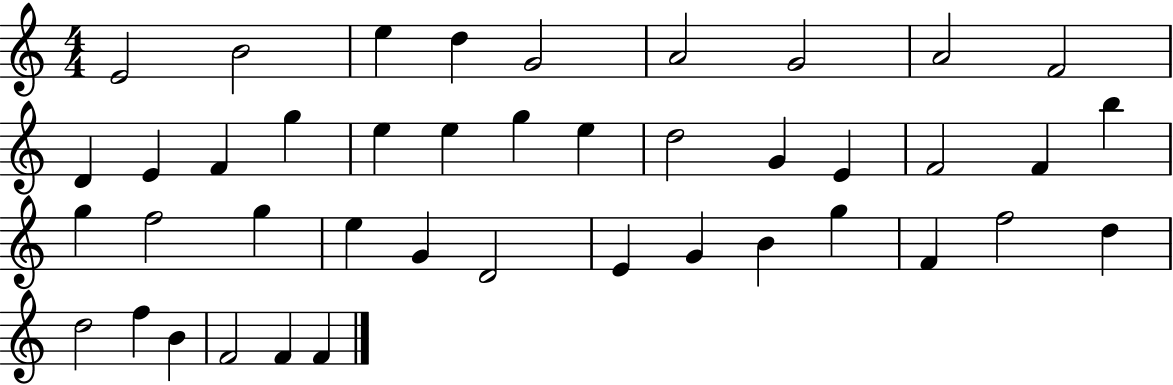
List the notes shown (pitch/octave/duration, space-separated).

E4/h B4/h E5/q D5/q G4/h A4/h G4/h A4/h F4/h D4/q E4/q F4/q G5/q E5/q E5/q G5/q E5/q D5/h G4/q E4/q F4/h F4/q B5/q G5/q F5/h G5/q E5/q G4/q D4/h E4/q G4/q B4/q G5/q F4/q F5/h D5/q D5/h F5/q B4/q F4/h F4/q F4/q